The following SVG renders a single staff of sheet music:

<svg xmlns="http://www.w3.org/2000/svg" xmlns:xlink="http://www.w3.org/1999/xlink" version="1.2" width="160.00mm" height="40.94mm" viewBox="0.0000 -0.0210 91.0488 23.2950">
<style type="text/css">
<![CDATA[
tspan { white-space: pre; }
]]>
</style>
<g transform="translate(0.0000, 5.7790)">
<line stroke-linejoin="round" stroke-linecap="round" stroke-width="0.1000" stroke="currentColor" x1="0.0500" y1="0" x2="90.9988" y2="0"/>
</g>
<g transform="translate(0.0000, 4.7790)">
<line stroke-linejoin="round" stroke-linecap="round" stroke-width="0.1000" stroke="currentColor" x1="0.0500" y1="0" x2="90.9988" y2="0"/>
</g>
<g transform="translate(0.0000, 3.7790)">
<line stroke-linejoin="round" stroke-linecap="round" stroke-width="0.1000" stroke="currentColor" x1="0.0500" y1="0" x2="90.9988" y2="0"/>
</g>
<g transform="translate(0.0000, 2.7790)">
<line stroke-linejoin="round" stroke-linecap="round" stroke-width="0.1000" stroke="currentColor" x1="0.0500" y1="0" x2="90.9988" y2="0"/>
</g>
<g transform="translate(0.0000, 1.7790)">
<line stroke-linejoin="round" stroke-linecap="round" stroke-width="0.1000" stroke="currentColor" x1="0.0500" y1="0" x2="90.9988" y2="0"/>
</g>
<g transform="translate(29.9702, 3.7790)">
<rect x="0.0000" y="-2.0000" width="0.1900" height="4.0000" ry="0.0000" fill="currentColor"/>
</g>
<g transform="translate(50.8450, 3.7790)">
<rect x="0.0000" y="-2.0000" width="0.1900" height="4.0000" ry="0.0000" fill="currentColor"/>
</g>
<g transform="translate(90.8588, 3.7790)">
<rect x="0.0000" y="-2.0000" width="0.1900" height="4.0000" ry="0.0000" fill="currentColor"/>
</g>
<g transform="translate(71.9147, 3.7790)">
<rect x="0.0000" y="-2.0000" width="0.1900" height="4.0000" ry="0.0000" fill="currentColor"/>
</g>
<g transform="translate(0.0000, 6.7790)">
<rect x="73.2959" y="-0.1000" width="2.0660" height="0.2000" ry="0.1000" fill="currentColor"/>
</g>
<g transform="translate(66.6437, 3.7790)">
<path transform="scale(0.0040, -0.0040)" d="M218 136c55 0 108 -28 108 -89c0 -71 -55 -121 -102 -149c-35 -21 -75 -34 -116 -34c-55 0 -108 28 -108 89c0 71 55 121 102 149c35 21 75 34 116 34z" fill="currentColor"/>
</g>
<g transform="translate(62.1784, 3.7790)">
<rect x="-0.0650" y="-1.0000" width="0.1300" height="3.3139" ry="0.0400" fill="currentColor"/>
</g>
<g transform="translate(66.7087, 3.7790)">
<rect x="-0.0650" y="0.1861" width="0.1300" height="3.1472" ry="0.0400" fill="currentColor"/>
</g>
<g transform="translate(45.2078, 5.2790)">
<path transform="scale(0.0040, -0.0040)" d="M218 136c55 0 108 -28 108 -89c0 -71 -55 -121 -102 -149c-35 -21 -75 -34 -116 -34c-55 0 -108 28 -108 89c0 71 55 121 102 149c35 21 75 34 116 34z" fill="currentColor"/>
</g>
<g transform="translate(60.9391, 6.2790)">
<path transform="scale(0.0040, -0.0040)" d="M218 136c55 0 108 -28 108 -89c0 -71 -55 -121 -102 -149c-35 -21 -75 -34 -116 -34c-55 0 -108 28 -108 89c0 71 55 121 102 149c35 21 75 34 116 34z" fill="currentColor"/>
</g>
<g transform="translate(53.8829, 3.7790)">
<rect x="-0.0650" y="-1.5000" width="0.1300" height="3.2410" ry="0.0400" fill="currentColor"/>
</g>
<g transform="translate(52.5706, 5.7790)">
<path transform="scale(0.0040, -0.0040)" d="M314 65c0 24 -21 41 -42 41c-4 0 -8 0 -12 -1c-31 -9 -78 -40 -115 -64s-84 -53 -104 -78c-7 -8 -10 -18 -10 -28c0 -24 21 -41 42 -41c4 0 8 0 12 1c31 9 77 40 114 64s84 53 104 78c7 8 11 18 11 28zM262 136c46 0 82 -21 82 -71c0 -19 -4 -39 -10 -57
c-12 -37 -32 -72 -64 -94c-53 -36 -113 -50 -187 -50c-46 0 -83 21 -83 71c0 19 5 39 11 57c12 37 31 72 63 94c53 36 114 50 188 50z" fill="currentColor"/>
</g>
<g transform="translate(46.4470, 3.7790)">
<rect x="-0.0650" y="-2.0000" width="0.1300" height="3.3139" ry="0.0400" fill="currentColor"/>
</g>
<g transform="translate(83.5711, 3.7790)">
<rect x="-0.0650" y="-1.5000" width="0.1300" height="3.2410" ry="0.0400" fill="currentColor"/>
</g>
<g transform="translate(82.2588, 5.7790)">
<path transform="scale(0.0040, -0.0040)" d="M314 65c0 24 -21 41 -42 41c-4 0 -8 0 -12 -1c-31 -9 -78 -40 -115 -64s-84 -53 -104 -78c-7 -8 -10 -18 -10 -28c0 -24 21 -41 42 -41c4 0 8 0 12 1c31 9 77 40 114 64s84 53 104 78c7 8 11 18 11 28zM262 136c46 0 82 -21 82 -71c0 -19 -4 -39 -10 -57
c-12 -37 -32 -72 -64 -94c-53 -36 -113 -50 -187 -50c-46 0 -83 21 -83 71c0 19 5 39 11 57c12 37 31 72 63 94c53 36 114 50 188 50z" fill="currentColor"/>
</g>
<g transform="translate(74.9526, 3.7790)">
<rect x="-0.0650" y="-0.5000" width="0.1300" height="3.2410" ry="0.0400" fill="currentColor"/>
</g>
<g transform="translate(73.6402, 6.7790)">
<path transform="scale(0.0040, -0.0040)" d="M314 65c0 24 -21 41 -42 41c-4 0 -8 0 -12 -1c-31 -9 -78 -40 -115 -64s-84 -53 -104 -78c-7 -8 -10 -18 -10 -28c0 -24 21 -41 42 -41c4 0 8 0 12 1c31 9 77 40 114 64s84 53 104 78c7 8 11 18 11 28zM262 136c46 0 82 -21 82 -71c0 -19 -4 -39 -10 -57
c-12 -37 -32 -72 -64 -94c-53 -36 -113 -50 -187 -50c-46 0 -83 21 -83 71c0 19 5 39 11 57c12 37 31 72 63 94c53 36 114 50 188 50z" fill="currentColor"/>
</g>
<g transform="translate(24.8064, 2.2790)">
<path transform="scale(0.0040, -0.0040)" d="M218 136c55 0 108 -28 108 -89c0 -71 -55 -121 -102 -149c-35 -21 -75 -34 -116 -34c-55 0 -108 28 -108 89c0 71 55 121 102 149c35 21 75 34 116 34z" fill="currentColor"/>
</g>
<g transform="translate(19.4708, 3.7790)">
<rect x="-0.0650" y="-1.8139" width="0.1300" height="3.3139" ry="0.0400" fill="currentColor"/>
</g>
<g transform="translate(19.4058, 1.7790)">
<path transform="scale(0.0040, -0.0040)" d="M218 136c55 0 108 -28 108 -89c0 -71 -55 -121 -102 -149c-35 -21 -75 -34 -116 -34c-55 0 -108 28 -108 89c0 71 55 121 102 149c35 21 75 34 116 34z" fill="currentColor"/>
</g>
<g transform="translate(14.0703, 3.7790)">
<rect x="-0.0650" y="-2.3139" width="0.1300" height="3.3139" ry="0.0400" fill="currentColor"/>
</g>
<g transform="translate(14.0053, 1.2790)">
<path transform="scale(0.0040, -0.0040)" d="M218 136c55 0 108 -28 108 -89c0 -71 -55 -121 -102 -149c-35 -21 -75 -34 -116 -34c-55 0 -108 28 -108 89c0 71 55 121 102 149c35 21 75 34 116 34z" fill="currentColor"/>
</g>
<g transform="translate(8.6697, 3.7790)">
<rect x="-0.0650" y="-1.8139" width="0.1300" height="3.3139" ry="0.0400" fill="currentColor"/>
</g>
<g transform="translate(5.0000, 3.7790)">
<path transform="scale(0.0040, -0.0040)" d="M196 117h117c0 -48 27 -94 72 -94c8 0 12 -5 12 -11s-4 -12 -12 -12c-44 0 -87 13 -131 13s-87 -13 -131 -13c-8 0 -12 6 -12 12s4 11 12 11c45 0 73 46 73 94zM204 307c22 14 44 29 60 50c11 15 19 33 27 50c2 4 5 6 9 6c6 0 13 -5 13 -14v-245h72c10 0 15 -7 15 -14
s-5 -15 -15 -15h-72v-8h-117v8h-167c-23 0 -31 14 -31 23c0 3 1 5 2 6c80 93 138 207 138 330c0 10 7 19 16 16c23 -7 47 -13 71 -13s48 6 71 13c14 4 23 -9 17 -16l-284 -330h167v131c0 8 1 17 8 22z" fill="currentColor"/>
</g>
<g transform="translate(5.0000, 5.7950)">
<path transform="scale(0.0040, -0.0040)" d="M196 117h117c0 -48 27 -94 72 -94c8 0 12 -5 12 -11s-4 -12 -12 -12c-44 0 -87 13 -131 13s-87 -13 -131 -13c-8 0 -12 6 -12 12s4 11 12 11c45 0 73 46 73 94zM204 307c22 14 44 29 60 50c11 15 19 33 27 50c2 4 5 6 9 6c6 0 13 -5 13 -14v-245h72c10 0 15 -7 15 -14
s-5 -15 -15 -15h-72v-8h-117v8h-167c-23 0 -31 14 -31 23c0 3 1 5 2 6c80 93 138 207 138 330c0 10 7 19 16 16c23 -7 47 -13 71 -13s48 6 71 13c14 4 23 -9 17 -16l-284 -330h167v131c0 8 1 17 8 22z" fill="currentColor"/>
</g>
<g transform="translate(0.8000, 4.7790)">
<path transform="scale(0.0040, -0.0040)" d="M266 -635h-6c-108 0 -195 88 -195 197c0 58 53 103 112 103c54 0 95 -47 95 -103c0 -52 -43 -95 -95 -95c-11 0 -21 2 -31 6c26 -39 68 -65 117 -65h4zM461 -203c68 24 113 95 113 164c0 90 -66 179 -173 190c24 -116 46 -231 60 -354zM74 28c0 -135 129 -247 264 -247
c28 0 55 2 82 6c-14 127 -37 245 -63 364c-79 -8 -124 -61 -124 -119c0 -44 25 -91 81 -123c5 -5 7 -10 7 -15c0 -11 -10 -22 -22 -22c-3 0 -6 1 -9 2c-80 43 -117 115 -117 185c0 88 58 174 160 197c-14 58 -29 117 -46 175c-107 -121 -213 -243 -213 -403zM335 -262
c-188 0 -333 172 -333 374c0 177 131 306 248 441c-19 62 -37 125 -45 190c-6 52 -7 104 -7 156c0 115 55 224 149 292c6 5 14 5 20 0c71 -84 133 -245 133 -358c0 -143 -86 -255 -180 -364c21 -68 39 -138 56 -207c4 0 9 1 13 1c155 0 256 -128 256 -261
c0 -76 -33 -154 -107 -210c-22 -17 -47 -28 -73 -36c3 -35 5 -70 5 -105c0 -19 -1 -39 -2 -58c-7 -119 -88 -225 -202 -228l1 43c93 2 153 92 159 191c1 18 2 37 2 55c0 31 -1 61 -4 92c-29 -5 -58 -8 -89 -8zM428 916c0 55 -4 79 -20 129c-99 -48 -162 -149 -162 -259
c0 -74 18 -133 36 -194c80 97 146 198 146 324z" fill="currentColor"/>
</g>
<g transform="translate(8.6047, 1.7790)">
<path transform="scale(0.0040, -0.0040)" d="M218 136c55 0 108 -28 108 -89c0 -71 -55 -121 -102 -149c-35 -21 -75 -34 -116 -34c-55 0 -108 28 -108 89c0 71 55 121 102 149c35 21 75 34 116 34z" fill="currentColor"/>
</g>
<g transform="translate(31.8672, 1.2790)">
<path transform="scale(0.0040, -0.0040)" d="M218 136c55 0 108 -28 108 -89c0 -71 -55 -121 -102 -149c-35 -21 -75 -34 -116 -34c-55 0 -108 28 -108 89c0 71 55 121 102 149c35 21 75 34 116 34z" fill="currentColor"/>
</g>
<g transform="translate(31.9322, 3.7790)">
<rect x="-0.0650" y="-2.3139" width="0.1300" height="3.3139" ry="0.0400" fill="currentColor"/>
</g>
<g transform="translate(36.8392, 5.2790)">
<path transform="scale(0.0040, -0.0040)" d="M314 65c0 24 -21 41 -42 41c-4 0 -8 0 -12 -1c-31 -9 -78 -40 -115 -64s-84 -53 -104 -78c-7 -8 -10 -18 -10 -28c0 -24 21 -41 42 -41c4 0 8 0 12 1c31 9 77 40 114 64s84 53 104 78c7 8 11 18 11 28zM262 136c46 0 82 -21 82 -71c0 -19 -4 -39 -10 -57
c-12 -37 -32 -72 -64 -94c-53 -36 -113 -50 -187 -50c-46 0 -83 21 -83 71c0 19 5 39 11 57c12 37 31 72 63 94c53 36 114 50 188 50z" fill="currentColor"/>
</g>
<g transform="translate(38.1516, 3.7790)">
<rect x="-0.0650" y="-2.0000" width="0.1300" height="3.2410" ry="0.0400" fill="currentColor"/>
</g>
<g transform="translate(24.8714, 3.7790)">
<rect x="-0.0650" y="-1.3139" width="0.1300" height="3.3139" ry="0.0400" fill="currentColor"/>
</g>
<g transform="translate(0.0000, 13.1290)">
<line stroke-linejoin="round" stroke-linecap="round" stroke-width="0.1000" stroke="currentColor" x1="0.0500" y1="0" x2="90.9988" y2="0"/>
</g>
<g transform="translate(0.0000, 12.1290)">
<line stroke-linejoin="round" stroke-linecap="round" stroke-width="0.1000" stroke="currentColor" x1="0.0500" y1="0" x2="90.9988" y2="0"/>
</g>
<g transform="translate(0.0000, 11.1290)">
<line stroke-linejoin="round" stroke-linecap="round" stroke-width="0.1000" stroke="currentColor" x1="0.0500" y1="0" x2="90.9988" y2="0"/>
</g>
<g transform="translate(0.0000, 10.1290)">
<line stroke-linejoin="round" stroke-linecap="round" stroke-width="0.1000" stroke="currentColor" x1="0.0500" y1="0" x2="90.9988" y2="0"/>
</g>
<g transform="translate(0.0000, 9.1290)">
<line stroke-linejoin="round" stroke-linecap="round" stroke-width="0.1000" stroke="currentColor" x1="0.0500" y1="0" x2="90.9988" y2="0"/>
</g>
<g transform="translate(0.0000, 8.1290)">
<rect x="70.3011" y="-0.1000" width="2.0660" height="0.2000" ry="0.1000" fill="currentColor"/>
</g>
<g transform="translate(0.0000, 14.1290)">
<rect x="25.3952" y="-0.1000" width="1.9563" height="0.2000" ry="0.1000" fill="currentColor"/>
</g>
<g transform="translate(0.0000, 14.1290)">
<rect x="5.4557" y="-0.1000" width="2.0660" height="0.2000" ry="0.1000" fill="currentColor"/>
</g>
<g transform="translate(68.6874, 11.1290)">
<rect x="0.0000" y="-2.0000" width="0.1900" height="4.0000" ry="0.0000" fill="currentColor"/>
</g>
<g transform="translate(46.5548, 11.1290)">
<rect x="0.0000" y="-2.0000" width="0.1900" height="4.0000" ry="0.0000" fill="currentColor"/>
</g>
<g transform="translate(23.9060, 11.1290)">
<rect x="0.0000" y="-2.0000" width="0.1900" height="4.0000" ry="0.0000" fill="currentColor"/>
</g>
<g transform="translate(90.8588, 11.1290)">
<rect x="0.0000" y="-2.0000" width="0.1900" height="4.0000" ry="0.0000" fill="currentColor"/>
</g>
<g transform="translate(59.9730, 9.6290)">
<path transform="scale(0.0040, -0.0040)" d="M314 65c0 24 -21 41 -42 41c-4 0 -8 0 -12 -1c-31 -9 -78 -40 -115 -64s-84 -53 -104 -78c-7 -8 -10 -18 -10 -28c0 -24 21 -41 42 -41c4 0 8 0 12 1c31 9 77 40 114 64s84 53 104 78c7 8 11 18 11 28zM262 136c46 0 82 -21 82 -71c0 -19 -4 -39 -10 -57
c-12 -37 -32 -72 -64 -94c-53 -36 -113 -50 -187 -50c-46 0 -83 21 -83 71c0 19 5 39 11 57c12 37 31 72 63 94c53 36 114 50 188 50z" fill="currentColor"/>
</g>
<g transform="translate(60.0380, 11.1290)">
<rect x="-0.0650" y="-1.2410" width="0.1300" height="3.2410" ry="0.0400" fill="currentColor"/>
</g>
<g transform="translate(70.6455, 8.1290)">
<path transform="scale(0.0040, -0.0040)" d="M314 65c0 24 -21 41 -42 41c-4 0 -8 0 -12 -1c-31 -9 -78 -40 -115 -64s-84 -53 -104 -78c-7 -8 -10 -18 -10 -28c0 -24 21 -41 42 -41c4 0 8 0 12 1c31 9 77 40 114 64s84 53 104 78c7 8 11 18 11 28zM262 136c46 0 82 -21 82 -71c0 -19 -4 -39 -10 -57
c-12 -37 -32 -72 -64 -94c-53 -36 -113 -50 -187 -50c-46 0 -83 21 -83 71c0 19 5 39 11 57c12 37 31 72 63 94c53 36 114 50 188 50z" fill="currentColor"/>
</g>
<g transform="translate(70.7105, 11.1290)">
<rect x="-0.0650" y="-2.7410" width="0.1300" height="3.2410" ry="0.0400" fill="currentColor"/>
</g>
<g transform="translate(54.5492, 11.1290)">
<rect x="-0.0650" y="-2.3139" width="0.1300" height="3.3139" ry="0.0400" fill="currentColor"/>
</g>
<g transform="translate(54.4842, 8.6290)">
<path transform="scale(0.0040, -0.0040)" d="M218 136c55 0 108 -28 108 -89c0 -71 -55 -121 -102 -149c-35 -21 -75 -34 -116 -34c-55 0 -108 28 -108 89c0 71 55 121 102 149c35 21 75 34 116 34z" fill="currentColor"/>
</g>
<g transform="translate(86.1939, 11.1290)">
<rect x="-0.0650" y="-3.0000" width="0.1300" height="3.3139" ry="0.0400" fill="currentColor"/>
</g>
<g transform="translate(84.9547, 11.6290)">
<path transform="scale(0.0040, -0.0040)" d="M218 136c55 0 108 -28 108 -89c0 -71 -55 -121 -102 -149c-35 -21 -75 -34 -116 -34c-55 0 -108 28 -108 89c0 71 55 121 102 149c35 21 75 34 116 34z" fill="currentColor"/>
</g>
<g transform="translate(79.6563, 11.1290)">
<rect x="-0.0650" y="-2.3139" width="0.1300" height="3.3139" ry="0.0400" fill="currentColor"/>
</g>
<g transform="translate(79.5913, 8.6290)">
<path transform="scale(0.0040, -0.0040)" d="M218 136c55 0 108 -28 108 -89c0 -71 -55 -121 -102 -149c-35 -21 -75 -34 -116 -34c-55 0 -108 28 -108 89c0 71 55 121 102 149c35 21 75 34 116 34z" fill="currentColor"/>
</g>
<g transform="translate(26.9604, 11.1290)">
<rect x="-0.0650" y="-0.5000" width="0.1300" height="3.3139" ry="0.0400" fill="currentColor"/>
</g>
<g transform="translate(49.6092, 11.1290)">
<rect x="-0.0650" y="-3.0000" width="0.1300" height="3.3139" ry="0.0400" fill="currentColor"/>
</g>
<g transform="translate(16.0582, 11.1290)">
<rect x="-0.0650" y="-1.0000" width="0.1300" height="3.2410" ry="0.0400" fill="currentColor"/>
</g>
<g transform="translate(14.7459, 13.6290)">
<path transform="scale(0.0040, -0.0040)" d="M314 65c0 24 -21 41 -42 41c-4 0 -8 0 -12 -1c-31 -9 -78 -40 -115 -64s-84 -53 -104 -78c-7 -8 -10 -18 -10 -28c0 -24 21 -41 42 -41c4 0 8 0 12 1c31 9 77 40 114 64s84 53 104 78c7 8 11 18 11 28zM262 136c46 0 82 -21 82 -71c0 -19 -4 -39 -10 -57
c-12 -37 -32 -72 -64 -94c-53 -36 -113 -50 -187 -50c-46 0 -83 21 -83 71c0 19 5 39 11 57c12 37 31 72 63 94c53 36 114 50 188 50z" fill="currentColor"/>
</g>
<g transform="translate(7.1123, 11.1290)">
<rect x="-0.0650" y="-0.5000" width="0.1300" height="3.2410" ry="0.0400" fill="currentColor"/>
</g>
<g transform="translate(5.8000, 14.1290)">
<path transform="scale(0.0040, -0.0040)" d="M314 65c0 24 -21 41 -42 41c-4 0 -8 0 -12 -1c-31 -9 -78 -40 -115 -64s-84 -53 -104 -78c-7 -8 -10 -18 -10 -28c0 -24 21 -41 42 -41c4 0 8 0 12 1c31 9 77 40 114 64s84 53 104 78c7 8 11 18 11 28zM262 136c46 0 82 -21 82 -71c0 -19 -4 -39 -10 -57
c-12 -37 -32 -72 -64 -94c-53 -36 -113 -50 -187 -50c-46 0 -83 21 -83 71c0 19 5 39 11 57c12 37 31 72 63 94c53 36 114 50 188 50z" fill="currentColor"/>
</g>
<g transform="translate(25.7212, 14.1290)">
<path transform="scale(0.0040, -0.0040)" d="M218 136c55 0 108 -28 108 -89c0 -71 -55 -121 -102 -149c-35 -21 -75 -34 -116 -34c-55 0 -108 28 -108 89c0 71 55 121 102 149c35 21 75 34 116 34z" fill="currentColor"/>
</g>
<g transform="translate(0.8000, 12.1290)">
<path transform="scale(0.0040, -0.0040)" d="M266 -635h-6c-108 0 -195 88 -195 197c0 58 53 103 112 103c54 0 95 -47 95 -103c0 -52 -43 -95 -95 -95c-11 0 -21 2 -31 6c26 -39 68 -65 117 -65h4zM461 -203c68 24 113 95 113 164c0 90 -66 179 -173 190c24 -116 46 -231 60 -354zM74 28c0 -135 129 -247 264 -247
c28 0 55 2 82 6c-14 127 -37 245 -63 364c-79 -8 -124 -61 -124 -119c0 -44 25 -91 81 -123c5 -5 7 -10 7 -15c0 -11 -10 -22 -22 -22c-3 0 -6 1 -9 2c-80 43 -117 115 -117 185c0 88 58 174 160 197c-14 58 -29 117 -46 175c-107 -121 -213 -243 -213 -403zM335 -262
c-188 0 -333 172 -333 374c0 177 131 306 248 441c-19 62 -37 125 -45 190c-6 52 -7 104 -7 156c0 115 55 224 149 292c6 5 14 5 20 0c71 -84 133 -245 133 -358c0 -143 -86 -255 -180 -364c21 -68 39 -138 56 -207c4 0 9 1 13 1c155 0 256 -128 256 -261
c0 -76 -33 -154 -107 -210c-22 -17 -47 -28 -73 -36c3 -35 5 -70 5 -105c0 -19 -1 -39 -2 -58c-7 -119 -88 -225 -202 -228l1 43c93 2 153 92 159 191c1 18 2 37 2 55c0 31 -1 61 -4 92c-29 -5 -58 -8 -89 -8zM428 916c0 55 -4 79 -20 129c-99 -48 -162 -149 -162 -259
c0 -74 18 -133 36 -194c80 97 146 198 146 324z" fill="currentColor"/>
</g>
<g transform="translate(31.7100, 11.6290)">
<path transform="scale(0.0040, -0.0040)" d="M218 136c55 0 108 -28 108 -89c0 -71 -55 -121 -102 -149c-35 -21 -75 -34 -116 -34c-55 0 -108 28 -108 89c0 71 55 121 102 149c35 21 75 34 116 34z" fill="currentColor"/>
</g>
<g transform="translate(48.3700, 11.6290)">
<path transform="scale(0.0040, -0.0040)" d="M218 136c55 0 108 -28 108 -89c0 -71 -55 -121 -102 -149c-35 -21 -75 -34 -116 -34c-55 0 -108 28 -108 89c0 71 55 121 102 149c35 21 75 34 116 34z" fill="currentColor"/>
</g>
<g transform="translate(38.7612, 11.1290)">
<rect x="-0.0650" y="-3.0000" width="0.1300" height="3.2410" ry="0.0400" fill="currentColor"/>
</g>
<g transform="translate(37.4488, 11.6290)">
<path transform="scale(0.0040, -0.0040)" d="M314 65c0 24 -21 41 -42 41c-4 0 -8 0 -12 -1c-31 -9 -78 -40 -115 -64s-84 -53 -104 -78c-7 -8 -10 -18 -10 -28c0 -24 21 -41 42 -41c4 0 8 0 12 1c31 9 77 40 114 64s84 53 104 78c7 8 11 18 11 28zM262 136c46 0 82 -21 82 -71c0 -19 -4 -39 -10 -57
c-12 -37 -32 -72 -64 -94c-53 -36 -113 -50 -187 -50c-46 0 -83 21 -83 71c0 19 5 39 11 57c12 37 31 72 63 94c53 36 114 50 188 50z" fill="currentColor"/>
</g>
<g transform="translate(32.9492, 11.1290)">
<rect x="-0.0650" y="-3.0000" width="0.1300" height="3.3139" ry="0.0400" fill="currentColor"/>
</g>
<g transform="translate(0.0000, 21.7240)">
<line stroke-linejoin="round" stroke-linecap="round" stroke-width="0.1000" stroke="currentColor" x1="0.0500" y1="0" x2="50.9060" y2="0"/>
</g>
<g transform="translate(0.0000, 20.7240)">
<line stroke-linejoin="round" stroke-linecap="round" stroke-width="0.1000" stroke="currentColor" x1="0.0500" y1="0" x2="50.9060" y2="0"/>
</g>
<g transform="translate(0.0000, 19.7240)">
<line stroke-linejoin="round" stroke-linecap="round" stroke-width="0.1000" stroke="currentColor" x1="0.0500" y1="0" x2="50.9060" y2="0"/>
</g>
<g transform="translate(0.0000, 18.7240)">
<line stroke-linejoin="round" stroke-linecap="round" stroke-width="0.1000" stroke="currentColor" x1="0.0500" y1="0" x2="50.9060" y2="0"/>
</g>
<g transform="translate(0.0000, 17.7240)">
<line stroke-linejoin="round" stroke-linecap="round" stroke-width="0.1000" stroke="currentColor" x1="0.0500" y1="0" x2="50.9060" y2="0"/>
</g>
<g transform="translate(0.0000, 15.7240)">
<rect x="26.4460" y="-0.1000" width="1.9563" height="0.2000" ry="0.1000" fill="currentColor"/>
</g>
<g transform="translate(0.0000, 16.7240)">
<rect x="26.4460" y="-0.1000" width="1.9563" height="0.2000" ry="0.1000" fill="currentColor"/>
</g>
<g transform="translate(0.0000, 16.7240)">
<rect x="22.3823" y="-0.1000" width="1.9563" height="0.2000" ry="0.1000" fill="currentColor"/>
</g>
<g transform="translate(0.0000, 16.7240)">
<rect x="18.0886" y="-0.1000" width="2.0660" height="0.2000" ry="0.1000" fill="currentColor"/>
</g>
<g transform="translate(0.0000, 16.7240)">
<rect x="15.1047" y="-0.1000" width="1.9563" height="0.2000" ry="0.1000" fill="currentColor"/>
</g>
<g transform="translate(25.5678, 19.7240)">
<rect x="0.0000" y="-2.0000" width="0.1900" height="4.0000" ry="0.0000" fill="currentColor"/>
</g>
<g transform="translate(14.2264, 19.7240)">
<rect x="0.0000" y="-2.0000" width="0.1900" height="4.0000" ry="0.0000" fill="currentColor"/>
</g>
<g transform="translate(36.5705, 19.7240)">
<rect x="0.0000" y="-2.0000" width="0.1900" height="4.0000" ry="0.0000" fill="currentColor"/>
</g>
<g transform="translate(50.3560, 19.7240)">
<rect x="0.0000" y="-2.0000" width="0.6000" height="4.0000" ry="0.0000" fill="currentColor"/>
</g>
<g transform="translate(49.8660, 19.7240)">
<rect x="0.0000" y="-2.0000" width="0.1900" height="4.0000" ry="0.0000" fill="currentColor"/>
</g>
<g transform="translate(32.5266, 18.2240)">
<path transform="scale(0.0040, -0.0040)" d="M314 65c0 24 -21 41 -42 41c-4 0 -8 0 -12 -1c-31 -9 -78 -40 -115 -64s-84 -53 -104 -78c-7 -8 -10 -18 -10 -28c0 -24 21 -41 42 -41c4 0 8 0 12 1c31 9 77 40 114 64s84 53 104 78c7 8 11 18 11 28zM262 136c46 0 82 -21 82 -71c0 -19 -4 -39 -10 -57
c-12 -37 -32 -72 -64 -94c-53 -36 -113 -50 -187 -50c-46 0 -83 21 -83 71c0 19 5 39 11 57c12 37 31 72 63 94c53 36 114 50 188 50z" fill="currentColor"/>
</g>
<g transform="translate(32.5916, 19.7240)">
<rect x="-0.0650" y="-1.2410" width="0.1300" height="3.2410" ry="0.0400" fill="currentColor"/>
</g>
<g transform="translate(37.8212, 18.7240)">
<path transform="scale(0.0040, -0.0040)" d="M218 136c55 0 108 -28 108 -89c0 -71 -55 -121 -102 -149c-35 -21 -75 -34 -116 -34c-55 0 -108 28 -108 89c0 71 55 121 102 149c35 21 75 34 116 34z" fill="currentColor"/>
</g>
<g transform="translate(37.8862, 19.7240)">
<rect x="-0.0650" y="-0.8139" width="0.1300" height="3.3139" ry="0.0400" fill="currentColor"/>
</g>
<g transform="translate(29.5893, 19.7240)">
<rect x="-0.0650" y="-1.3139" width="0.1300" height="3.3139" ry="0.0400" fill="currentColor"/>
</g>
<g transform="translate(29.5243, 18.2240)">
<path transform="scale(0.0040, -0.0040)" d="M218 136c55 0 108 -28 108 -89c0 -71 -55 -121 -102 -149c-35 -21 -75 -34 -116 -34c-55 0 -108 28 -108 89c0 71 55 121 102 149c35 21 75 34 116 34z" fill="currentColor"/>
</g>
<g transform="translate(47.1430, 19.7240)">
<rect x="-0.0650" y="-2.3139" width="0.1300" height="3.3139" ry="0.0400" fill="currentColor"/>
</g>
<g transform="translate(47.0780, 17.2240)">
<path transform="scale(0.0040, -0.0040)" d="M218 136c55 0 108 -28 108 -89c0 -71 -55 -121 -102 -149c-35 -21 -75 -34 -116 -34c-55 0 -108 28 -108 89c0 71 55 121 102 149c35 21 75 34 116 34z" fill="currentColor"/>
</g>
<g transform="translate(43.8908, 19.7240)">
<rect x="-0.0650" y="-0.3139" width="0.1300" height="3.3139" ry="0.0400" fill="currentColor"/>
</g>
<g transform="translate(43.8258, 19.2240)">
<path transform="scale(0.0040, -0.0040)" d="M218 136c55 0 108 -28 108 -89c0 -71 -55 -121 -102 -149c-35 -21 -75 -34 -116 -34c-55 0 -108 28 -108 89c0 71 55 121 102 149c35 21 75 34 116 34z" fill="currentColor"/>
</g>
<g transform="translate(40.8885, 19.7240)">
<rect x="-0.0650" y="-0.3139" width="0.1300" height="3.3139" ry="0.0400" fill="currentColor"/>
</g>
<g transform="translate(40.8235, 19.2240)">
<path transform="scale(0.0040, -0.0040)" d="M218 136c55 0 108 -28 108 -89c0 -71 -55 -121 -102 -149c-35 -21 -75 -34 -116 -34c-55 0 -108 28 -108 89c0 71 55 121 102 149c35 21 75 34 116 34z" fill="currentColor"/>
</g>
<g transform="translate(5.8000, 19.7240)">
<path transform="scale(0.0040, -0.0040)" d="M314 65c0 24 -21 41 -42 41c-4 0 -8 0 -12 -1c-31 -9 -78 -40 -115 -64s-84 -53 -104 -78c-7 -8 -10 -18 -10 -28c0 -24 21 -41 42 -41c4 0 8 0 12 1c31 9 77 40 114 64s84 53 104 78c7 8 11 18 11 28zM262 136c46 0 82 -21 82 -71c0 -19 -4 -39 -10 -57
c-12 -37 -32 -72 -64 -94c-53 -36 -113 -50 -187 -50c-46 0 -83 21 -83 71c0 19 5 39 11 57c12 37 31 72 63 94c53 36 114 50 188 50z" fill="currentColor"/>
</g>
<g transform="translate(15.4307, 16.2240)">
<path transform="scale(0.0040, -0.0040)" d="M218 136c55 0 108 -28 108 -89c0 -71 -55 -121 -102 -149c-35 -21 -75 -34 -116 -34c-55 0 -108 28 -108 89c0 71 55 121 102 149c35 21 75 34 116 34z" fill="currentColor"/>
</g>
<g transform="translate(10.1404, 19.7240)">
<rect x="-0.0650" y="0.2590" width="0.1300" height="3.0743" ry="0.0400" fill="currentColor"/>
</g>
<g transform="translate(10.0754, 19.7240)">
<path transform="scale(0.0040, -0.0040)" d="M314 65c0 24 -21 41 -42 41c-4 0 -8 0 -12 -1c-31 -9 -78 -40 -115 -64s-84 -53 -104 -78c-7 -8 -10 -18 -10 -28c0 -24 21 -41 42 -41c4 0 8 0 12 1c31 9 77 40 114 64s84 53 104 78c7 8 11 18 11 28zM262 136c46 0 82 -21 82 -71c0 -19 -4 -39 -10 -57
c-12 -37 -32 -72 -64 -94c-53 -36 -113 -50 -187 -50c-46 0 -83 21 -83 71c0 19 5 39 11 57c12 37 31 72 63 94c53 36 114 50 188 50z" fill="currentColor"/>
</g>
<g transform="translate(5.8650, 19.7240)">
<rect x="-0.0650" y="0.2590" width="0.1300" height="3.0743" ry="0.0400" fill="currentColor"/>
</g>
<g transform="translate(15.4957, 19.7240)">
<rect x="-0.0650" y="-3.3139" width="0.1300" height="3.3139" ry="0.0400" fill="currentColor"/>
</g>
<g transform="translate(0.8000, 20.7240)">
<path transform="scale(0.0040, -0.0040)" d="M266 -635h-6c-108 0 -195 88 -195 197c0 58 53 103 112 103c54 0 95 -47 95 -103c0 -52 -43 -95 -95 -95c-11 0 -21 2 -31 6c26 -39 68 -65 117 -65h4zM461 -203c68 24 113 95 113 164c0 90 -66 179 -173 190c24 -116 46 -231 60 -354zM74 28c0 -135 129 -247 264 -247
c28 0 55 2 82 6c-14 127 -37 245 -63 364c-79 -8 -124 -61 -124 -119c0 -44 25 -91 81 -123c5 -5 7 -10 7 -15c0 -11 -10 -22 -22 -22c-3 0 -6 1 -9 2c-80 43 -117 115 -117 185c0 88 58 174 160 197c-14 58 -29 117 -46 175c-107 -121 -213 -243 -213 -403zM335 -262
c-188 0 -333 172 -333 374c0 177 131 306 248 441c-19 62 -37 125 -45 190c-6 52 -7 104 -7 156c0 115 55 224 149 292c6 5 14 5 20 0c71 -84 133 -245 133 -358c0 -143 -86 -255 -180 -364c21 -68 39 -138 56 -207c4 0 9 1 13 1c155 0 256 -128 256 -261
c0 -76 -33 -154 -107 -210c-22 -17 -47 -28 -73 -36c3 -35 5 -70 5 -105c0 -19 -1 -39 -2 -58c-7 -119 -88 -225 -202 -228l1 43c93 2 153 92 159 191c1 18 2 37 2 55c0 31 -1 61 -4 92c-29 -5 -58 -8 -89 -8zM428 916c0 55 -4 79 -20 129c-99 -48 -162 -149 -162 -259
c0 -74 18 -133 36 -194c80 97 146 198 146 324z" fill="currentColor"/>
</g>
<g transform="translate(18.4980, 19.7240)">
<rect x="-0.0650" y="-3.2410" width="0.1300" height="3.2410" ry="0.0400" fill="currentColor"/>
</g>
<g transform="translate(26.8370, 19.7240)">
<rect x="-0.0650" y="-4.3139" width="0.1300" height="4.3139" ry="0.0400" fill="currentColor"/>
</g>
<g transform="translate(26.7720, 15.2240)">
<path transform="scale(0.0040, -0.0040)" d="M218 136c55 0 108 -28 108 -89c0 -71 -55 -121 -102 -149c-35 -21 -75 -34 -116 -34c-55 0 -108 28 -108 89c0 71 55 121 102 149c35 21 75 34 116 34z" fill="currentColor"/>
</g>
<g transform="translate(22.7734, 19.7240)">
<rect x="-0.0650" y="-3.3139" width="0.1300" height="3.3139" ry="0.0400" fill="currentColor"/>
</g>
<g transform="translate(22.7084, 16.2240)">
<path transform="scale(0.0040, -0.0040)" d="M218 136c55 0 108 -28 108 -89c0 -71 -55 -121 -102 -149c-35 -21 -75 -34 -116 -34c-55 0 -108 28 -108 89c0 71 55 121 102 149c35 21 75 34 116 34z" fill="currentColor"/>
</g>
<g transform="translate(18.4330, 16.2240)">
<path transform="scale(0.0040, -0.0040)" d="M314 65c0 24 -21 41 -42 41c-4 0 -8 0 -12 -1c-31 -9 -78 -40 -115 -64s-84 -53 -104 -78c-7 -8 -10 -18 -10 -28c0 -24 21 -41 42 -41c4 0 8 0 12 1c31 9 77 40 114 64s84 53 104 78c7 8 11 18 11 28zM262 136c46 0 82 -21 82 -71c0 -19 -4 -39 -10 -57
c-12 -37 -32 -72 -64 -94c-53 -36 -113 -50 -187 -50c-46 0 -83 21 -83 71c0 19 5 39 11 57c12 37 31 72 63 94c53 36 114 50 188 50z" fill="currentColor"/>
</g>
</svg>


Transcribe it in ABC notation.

X:1
T:
M:4/4
L:1/8
K:C
f2 g2 f2 e2 | g2 F4 F2 | E4 D2 B2 | C4 E4 |
C4 D4 | C2 A2 A4 | A2 g2 e4 | a4 g2 A2 |
B4 B4 | b2 b4 b2 | d'2 e2 e4 | d2 c2 c2 g2 |]